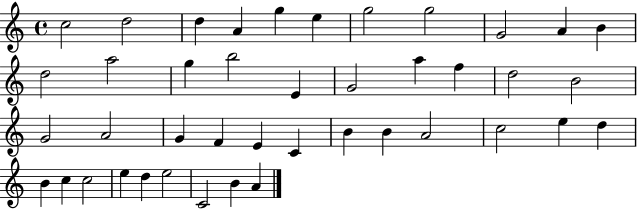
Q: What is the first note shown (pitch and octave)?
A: C5